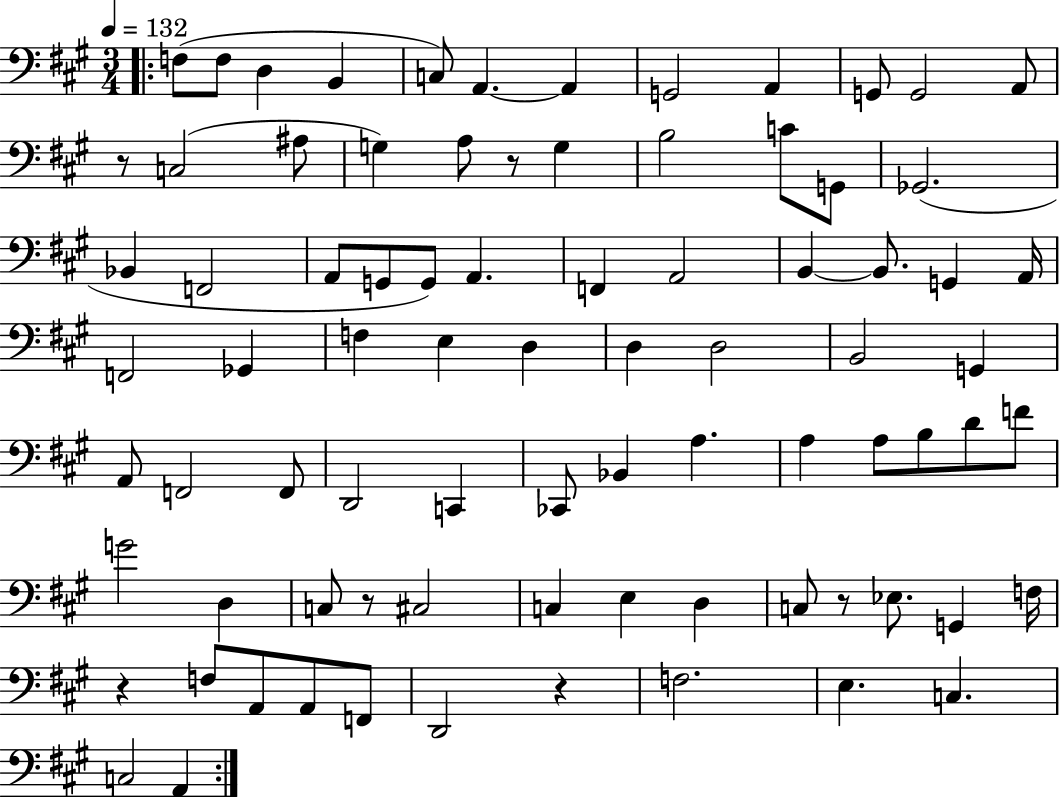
F3/e F3/e D3/q B2/q C3/e A2/q. A2/q G2/h A2/q G2/e G2/h A2/e R/e C3/h A#3/e G3/q A3/e R/e G3/q B3/h C4/e G2/e Gb2/h. Bb2/q F2/h A2/e G2/e G2/e A2/q. F2/q A2/h B2/q B2/e. G2/q A2/s F2/h Gb2/q F3/q E3/q D3/q D3/q D3/h B2/h G2/q A2/e F2/h F2/e D2/h C2/q Cb2/e Bb2/q A3/q. A3/q A3/e B3/e D4/e F4/e G4/h D3/q C3/e R/e C#3/h C3/q E3/q D3/q C3/e R/e Eb3/e. G2/q F3/s R/q F3/e A2/e A2/e F2/e D2/h R/q F3/h. E3/q. C3/q. C3/h A2/q